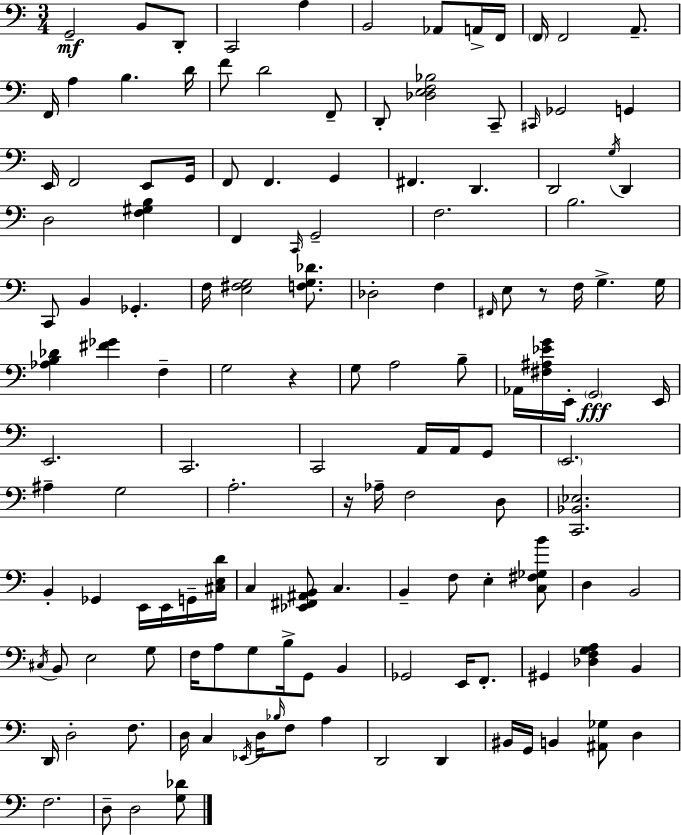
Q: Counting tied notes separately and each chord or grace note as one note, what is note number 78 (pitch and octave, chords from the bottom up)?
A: G3